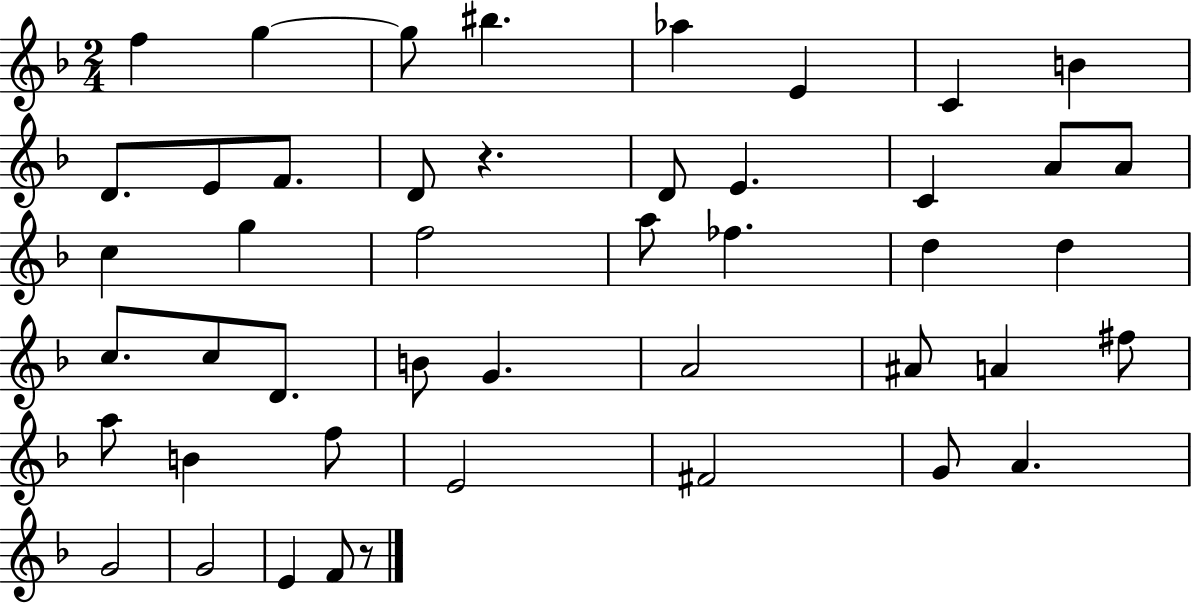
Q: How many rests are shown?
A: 2